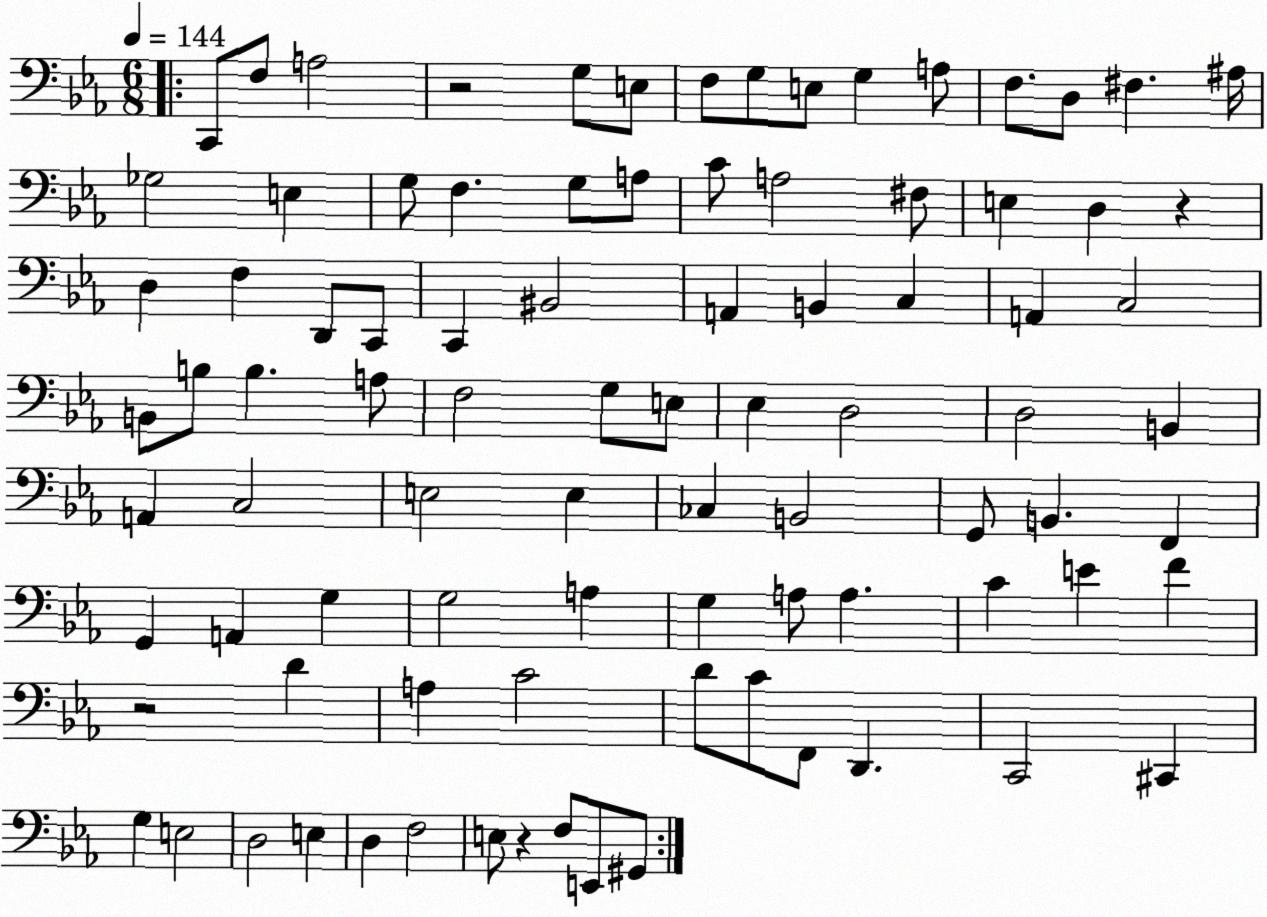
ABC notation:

X:1
T:
M:6/8
L:1/8
Q:1/4=144
K:Eb clef=bass
|: C,, F, =A,4 | z4 G, =E, | F, G, =E, G,2 =A, | F,3/2 D, ^F,3 ^A,/2 |
_G,4 =E,2 | G, F,3 G, =A, | C =A,4 ^F, | =E,2 D,2 z2 |
D,2 F,2 D,, C,, | C,,2 ^B,,4 | =A,,2 =B,,2 C,2 | =A,,2 C,4 |
=B,, =B, =B,3 =A, | F,4 G, =E, | E,2 D,4 | D,4 =B,,2 |
=A,,2 C,4 | =E,4 =E,2 | _C,2 =B,,4 | G,, =B,,3 F,,2 |
G,,2 =A,,2 G,2 | G,4 =A,2 | G,2 =A, =A,3 | C2 =E2 F2 |
z4 D2 | =A,2 C4 | D C F,, D,,3 | C,,4 ^C,,2 |
G,2 =E,4 | D,4 =E,2 | D,2 F,4 | =E, z2 F, =E,, ^G,, :|